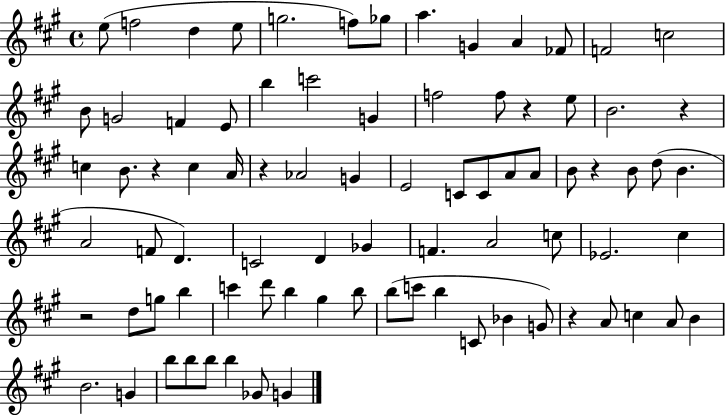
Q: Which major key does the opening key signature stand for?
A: A major